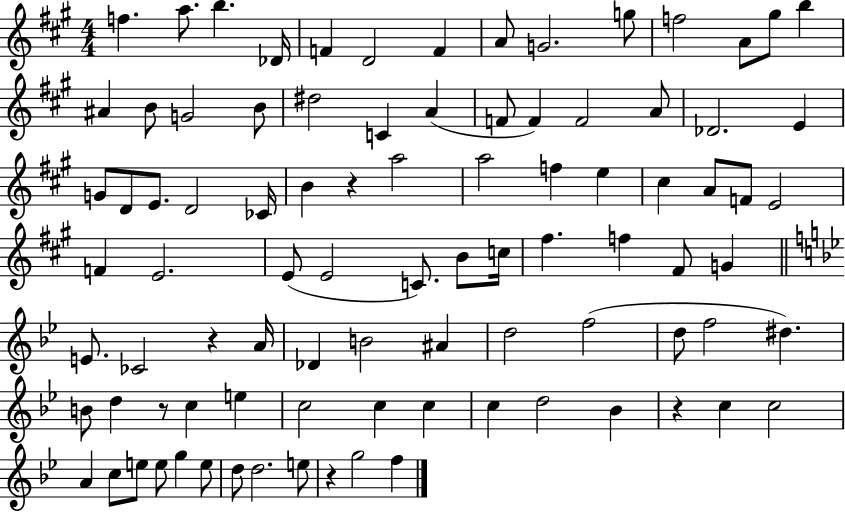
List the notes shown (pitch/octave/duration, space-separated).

F5/q. A5/e. B5/q. Db4/s F4/q D4/h F4/q A4/e G4/h. G5/e F5/h A4/e G#5/e B5/q A#4/q B4/e G4/h B4/e D#5/h C4/q A4/q F4/e F4/q F4/h A4/e Db4/h. E4/q G4/e D4/e E4/e. D4/h Cb4/s B4/q R/q A5/h A5/h F5/q E5/q C#5/q A4/e F4/e E4/h F4/q E4/h. E4/e E4/h C4/e. B4/e C5/s F#5/q. F5/q F#4/e G4/q E4/e. Cb4/h R/q A4/s Db4/q B4/h A#4/q D5/h F5/h D5/e F5/h D#5/q. B4/e D5/q R/e C5/q E5/q C5/h C5/q C5/q C5/q D5/h Bb4/q R/q C5/q C5/h A4/q C5/e E5/e E5/e G5/q E5/e D5/e D5/h. E5/e R/q G5/h F5/q